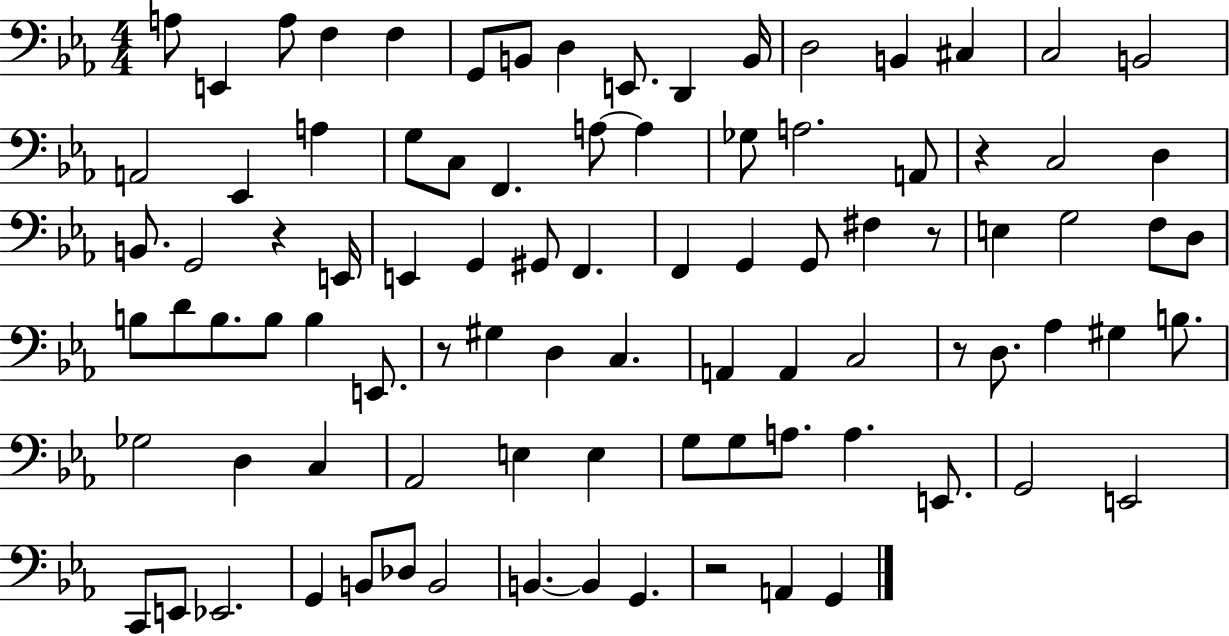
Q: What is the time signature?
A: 4/4